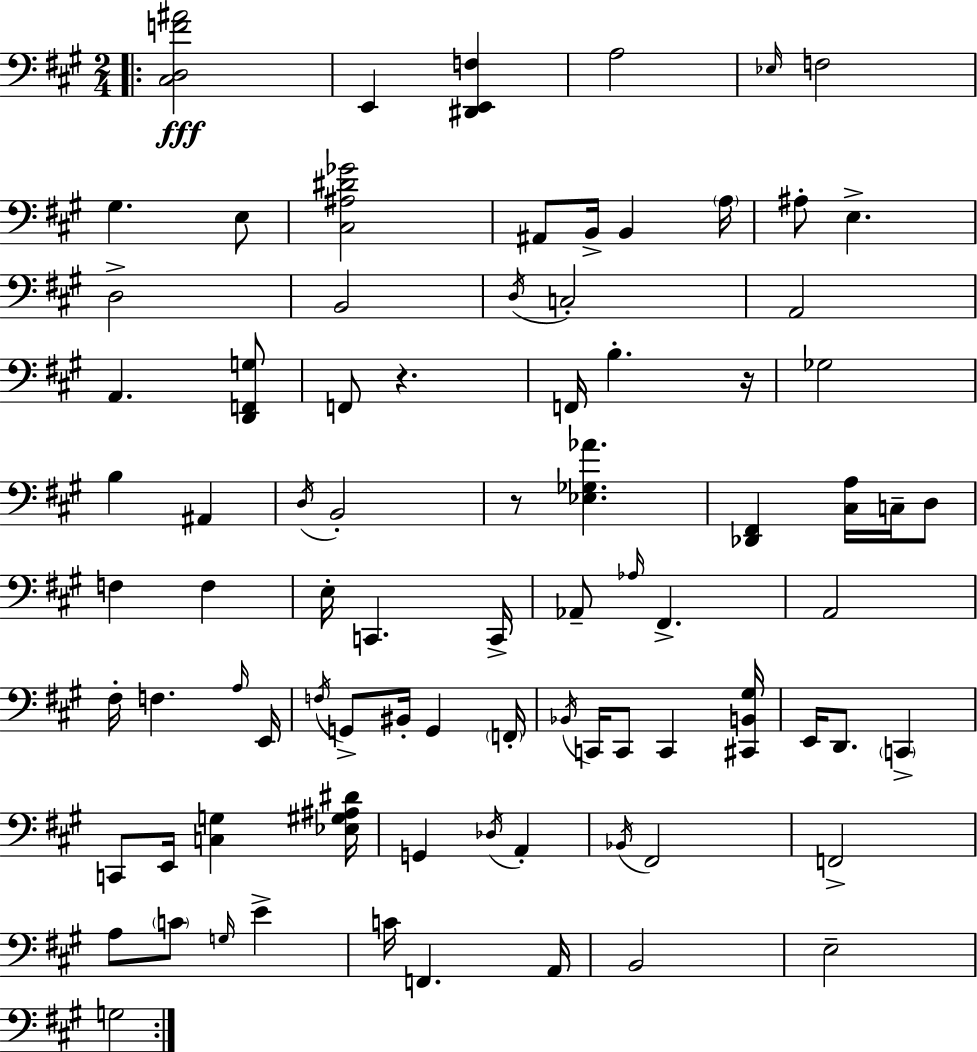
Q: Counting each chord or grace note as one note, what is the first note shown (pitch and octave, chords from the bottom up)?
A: [C#3,D3,F4,A#4]